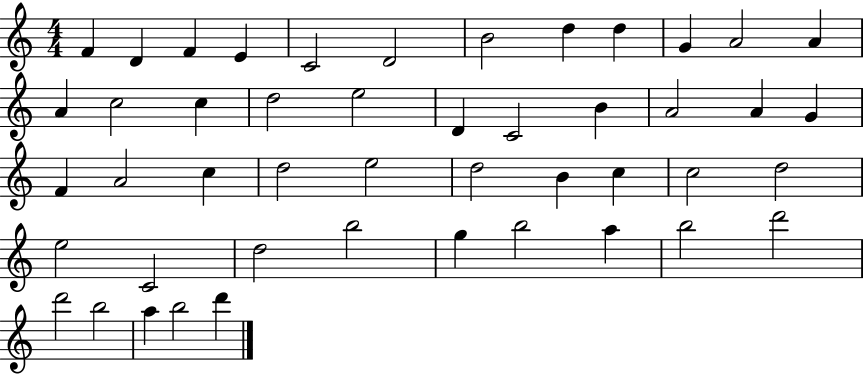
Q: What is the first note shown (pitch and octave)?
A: F4